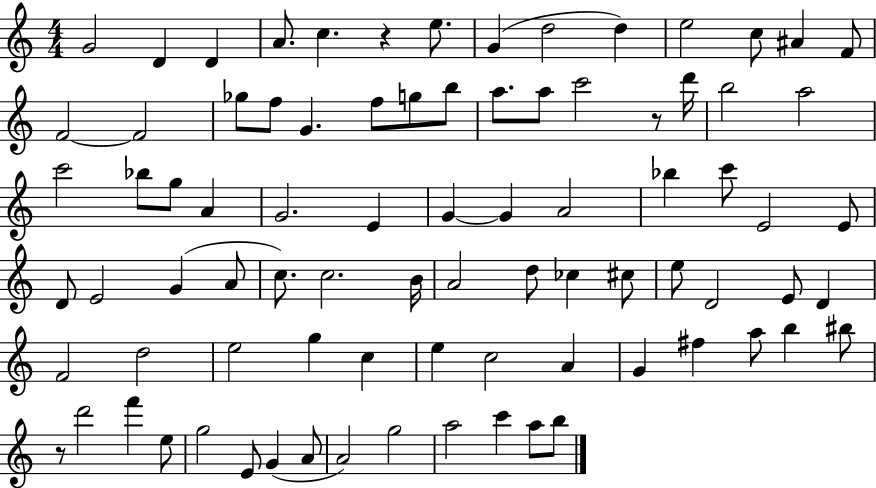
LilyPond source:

{
  \clef treble
  \numericTimeSignature
  \time 4/4
  \key c \major
  g'2 d'4 d'4 | a'8. c''4. r4 e''8. | g'4( d''2 d''4) | e''2 c''8 ais'4 f'8 | \break f'2~ f'2 | ges''8 f''8 g'4. f''8 g''8 b''8 | a''8. a''8 c'''2 r8 d'''16 | b''2 a''2 | \break c'''2 bes''8 g''8 a'4 | g'2. e'4 | g'4~ g'4 a'2 | bes''4 c'''8 e'2 e'8 | \break d'8 e'2 g'4( a'8 | c''8.) c''2. b'16 | a'2 d''8 ces''4 cis''8 | e''8 d'2 e'8 d'4 | \break f'2 d''2 | e''2 g''4 c''4 | e''4 c''2 a'4 | g'4 fis''4 a''8 b''4 bis''8 | \break r8 d'''2 f'''4 e''8 | g''2 e'8 g'4( a'8 | a'2) g''2 | a''2 c'''4 a''8 b''8 | \break \bar "|."
}